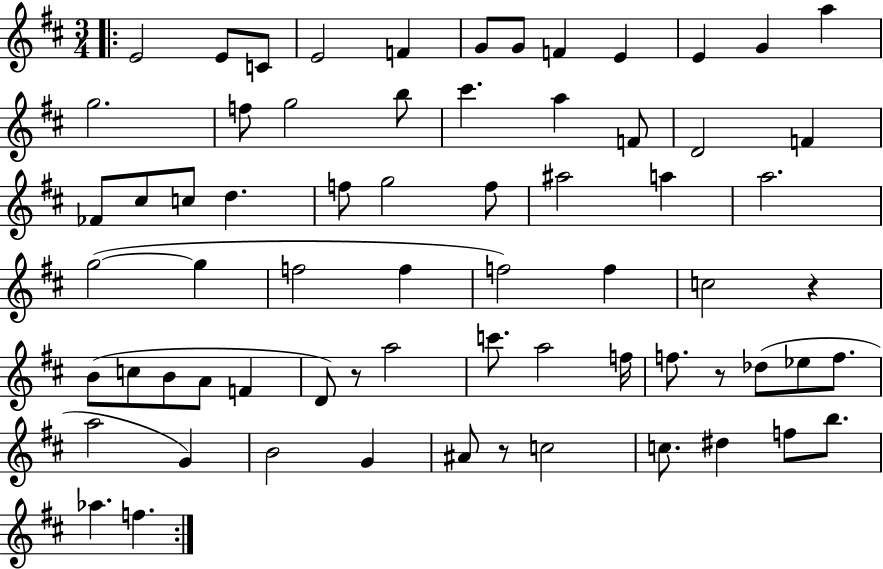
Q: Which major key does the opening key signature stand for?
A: D major